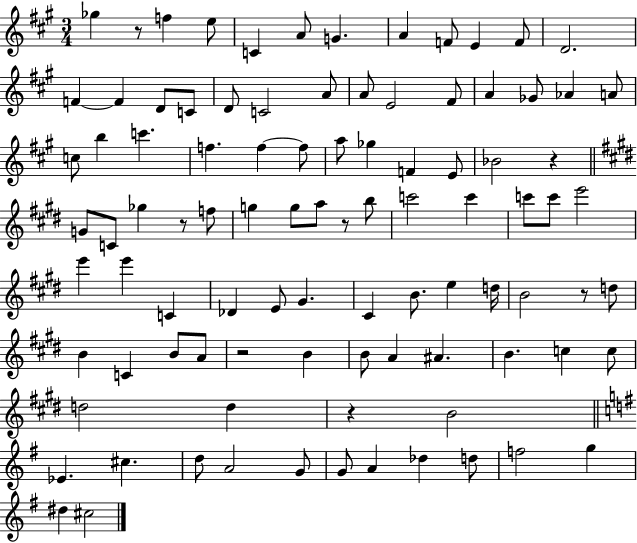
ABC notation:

X:1
T:
M:3/4
L:1/8
K:A
_g2 z =f2 e | =C2 A =G3 | A2 =F E2 =F | D6 |
=F2- =F2 D =C | D =C4 A | A E4 F | A2 _G _A2 =A |
=c b2 =c'3 | =f3 =f2- =f | a _g2 =F2 E | _B4 z2 ||
K:E
=G =C _g2 z =f | =g2 =g a z b | =c'4 =c'2 | =c' =c' e'4 |
e'2 e'2 =C2 | _D2 E G3 | C2 B3/2 e2 =d/2 | B4 z =d |
B2 =C2 B A | z4 B2 | B A2 ^A3 | B3 =c2 =c |
=d4 =d2 | z2 B4 ||
K:G
_E3 ^c3 | d A4 G | G A2 _d2 =d | =f4 g2 |
^d2 ^c4 |]